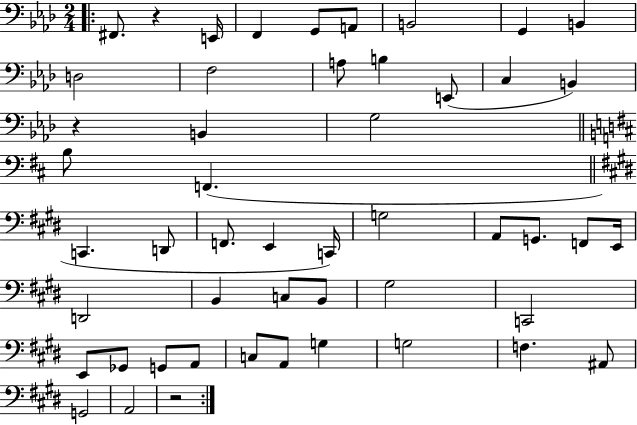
F#2/e. R/q E2/s F2/q G2/e A2/e B2/h G2/q B2/q D3/h F3/h A3/e B3/q E2/e C3/q B2/q R/q B2/q G3/h B3/e F2/q. C2/q. D2/e F2/e. E2/q C2/s G3/h A2/e G2/e. F2/e E2/s D2/h B2/q C3/e B2/e G#3/h C2/h E2/e Gb2/e G2/e A2/e C3/e A2/e G3/q G3/h F3/q. A#2/e G2/h A2/h R/h